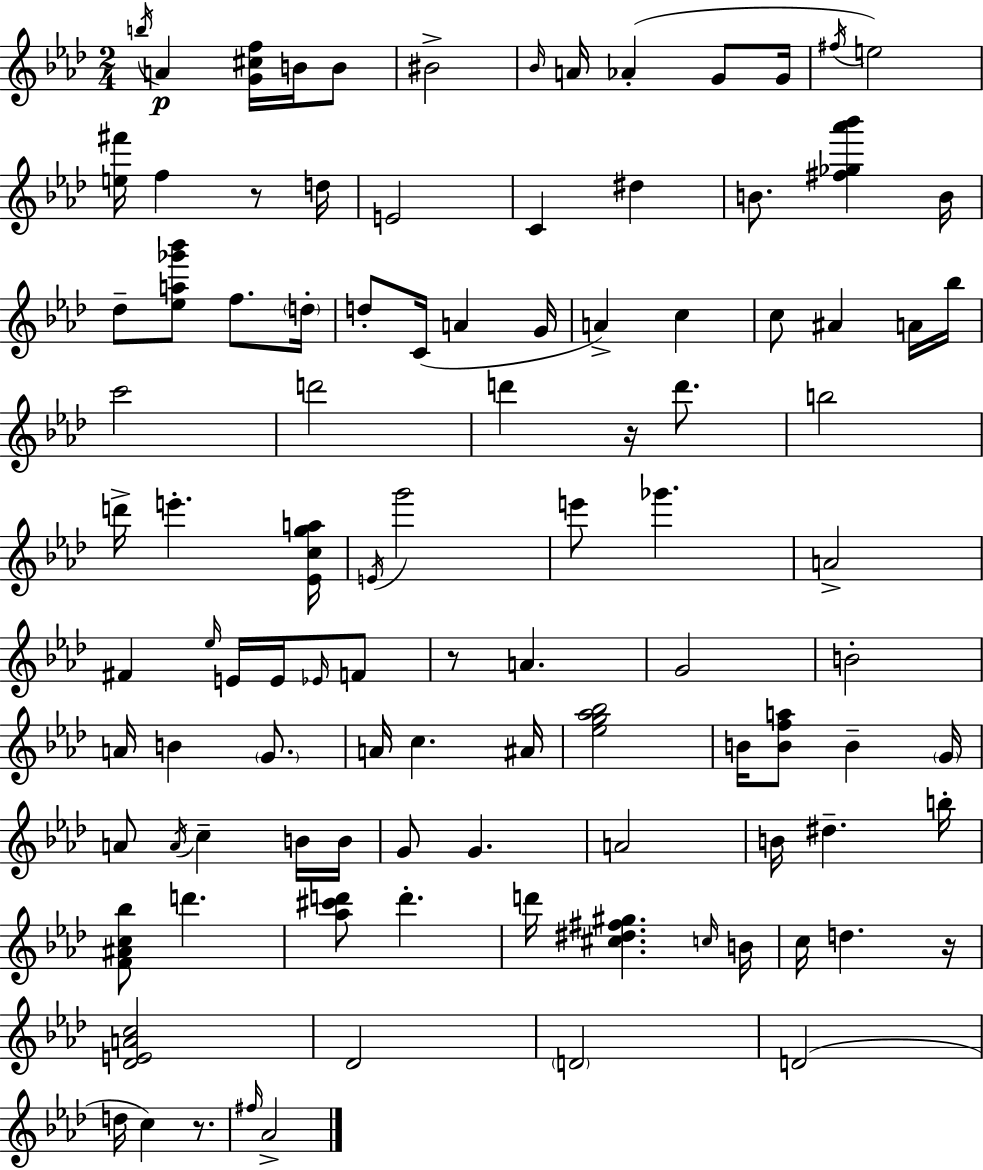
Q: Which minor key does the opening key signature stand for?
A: F minor